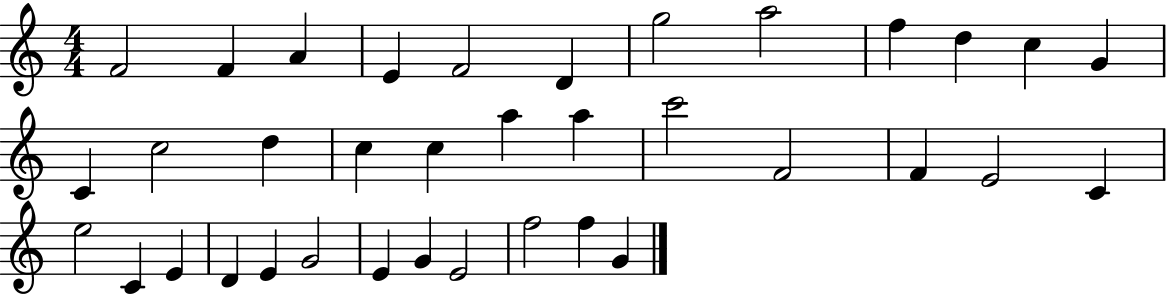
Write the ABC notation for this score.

X:1
T:
M:4/4
L:1/8
K:C
F4 F2 A2 | E2 F4 D2 | g4 a4 | f2 d2 c2 G2 |
C2 c4 d2 | c2 c2 a2 a2 | c'4 F4 | F2 E4 C2 |
e4 C2 E2 | D2 E2 G4 | E2 G2 E4 | f4 f2 G2 |]